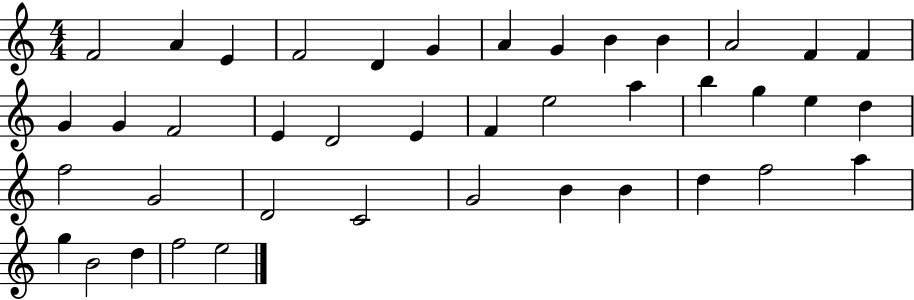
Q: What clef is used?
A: treble